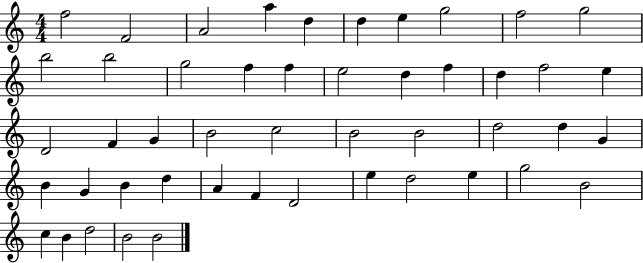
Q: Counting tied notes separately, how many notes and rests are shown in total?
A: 48